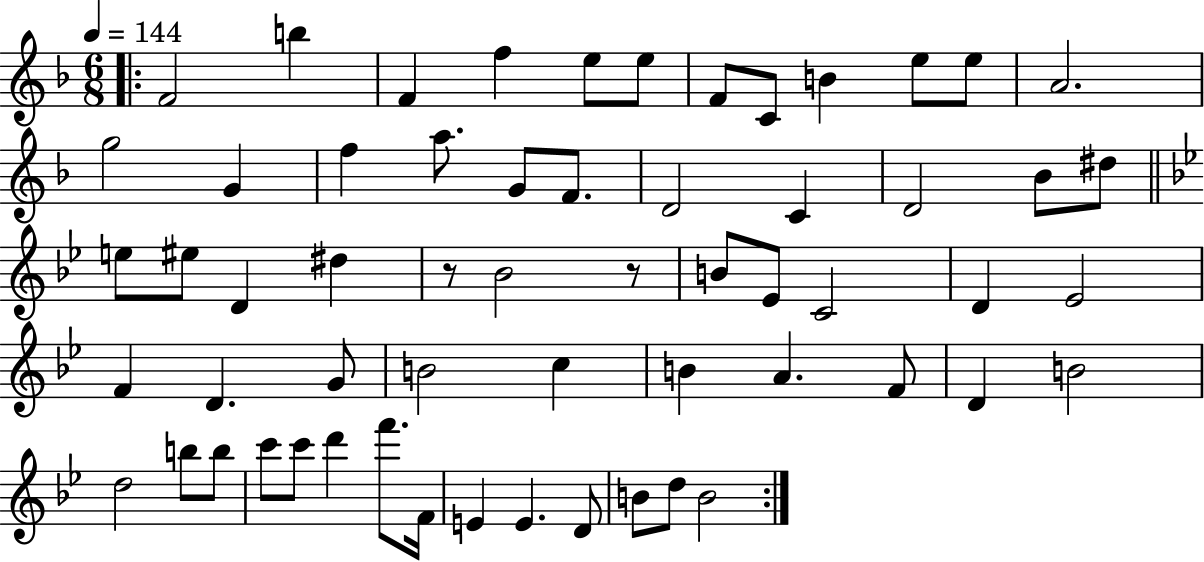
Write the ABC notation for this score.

X:1
T:
M:6/8
L:1/8
Q:1/4=144
K:F
|: F4 =b2 | F2 f2 e e | F C =B2 e e | A6 |
g4 G2 | f2 a3/2 G F3/2 | D4 C2 | D4 B ^d ||
K:Bb
=e ^e D2 ^d2 | z B4 z | =B E C4 | D2 E4 |
F2 D3 G | =B4 c2 | =B2 A3 F | D2 =B4 |
d4 =b =b | c' c' d'2 f'3/2 F/2 | =E2 =E3 D | =B d =B4 :|